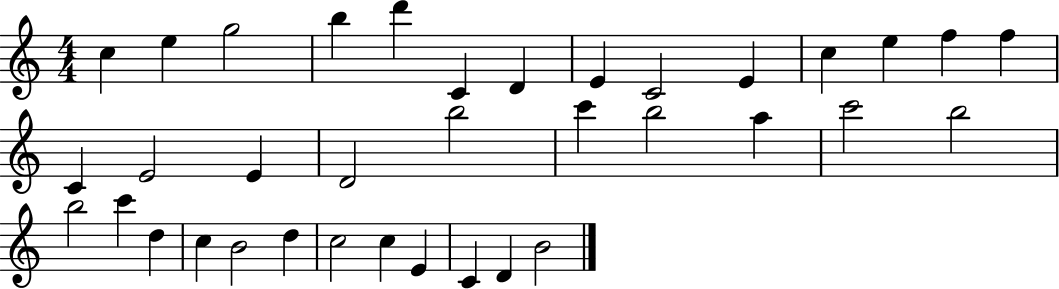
{
  \clef treble
  \numericTimeSignature
  \time 4/4
  \key c \major
  c''4 e''4 g''2 | b''4 d'''4 c'4 d'4 | e'4 c'2 e'4 | c''4 e''4 f''4 f''4 | \break c'4 e'2 e'4 | d'2 b''2 | c'''4 b''2 a''4 | c'''2 b''2 | \break b''2 c'''4 d''4 | c''4 b'2 d''4 | c''2 c''4 e'4 | c'4 d'4 b'2 | \break \bar "|."
}